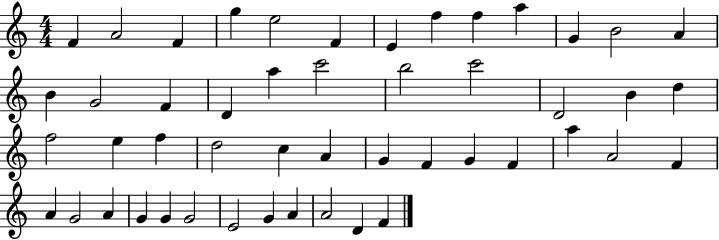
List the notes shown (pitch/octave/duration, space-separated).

F4/q A4/h F4/q G5/q E5/h F4/q E4/q F5/q F5/q A5/q G4/q B4/h A4/q B4/q G4/h F4/q D4/q A5/q C6/h B5/h C6/h D4/h B4/q D5/q F5/h E5/q F5/q D5/h C5/q A4/q G4/q F4/q G4/q F4/q A5/q A4/h F4/q A4/q G4/h A4/q G4/q G4/q G4/h E4/h G4/q A4/q A4/h D4/q F4/q